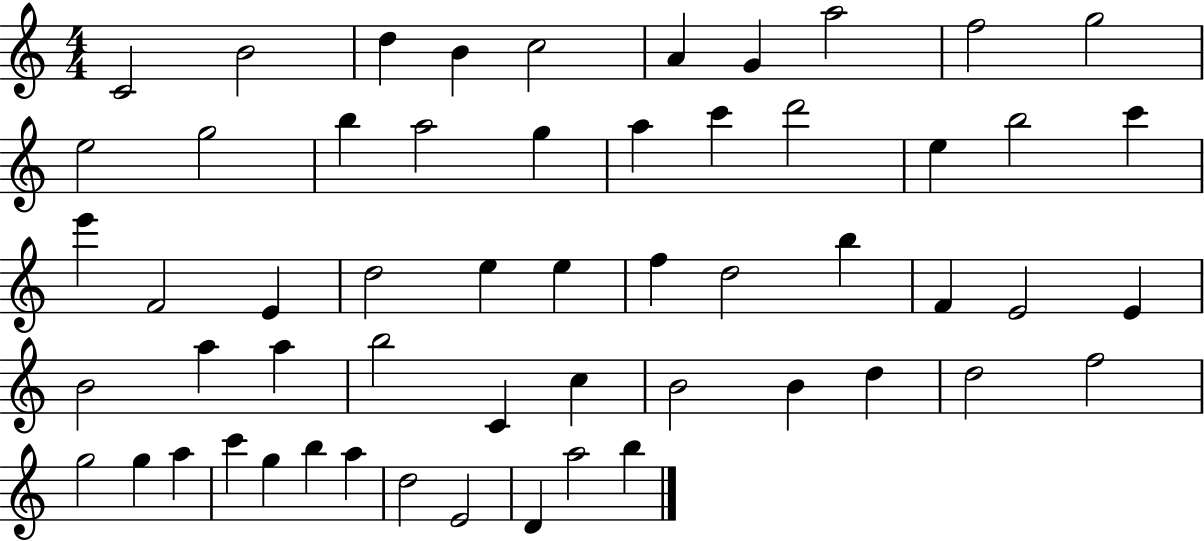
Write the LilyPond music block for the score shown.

{
  \clef treble
  \numericTimeSignature
  \time 4/4
  \key c \major
  c'2 b'2 | d''4 b'4 c''2 | a'4 g'4 a''2 | f''2 g''2 | \break e''2 g''2 | b''4 a''2 g''4 | a''4 c'''4 d'''2 | e''4 b''2 c'''4 | \break e'''4 f'2 e'4 | d''2 e''4 e''4 | f''4 d''2 b''4 | f'4 e'2 e'4 | \break b'2 a''4 a''4 | b''2 c'4 c''4 | b'2 b'4 d''4 | d''2 f''2 | \break g''2 g''4 a''4 | c'''4 g''4 b''4 a''4 | d''2 e'2 | d'4 a''2 b''4 | \break \bar "|."
}